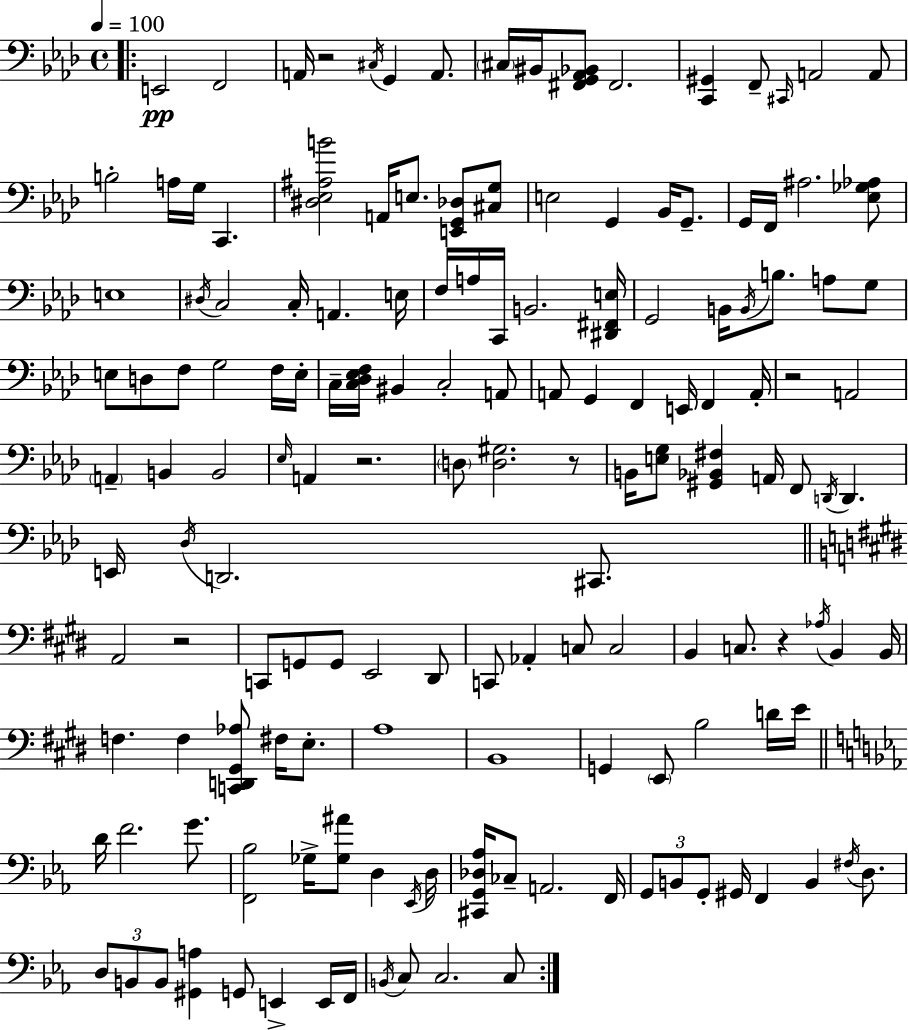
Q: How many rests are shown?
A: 6